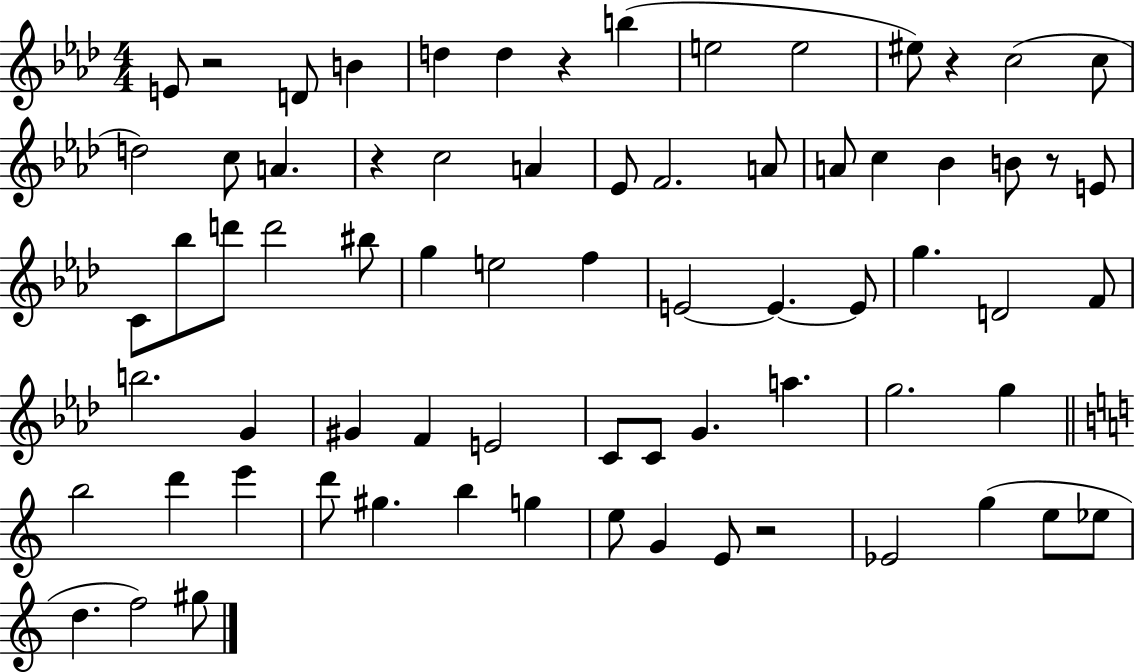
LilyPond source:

{
  \clef treble
  \numericTimeSignature
  \time 4/4
  \key aes \major
  e'8 r2 d'8 b'4 | d''4 d''4 r4 b''4( | e''2 e''2 | eis''8) r4 c''2( c''8 | \break d''2) c''8 a'4. | r4 c''2 a'4 | ees'8 f'2. a'8 | a'8 c''4 bes'4 b'8 r8 e'8 | \break c'8 bes''8 d'''8 d'''2 bis''8 | g''4 e''2 f''4 | e'2~ e'4.~ e'8 | g''4. d'2 f'8 | \break b''2. g'4 | gis'4 f'4 e'2 | c'8 c'8 g'4. a''4. | g''2. g''4 | \break \bar "||" \break \key a \minor b''2 d'''4 e'''4 | d'''8 gis''4. b''4 g''4 | e''8 g'4 e'8 r2 | ees'2 g''4( e''8 ees''8 | \break d''4. f''2) gis''8 | \bar "|."
}